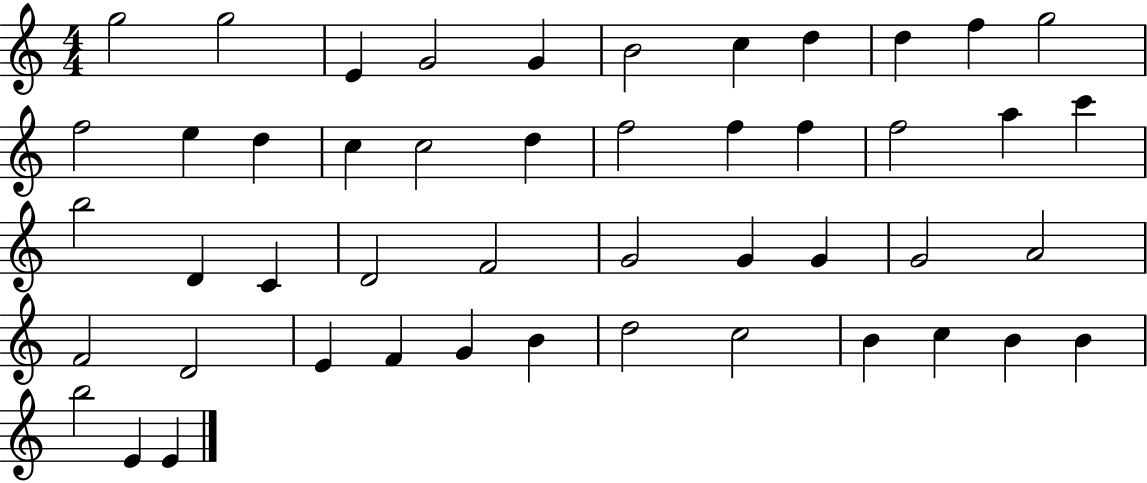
{
  \clef treble
  \numericTimeSignature
  \time 4/4
  \key c \major
  g''2 g''2 | e'4 g'2 g'4 | b'2 c''4 d''4 | d''4 f''4 g''2 | \break f''2 e''4 d''4 | c''4 c''2 d''4 | f''2 f''4 f''4 | f''2 a''4 c'''4 | \break b''2 d'4 c'4 | d'2 f'2 | g'2 g'4 g'4 | g'2 a'2 | \break f'2 d'2 | e'4 f'4 g'4 b'4 | d''2 c''2 | b'4 c''4 b'4 b'4 | \break b''2 e'4 e'4 | \bar "|."
}